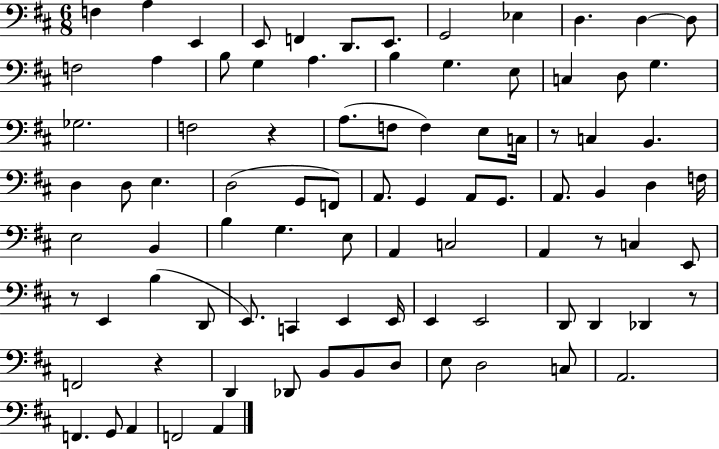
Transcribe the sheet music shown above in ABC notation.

X:1
T:
M:6/8
L:1/8
K:D clef=bass
=F,2 A,2 E,,2 | E,, =F,,2 D,,3/2 E,,3/2 | G,,4 _E,2 | D,3 D,2- D, |
=F,4 A,2 | B, G,2 A,3 | B,2 G,3 E, | =C,2 D, G,3 |
_G,6 | =F,4 z2 | (A,3/2 =F, =F,2) E, =C,/2 | z =C,2 B,,3 |
D,2 D, E,3 | (D,4 G,, =F,,) | A,,3/2 G,,2 A,, G,,3/2 | A,,3/2 B,,2 D,2 =F,/2 |
E,4 B,,2 | B,2 G,3 E, | A,,2 =C,4 | A,,2 z =C,2 E,, |
z E,,2 (B,2 D,, | E,,3/2) =C,,2 E,,2 E,,/2 | E,,2 E,,4 | D,, D,,2 _D,,2 z |
=F,,4 z2 | D,,2 _D,, B,, B,, =D, | E, D,4 =C, | A,,6 |
=F,,3 G,, A,,2 | =F,,4 A,,2 |]